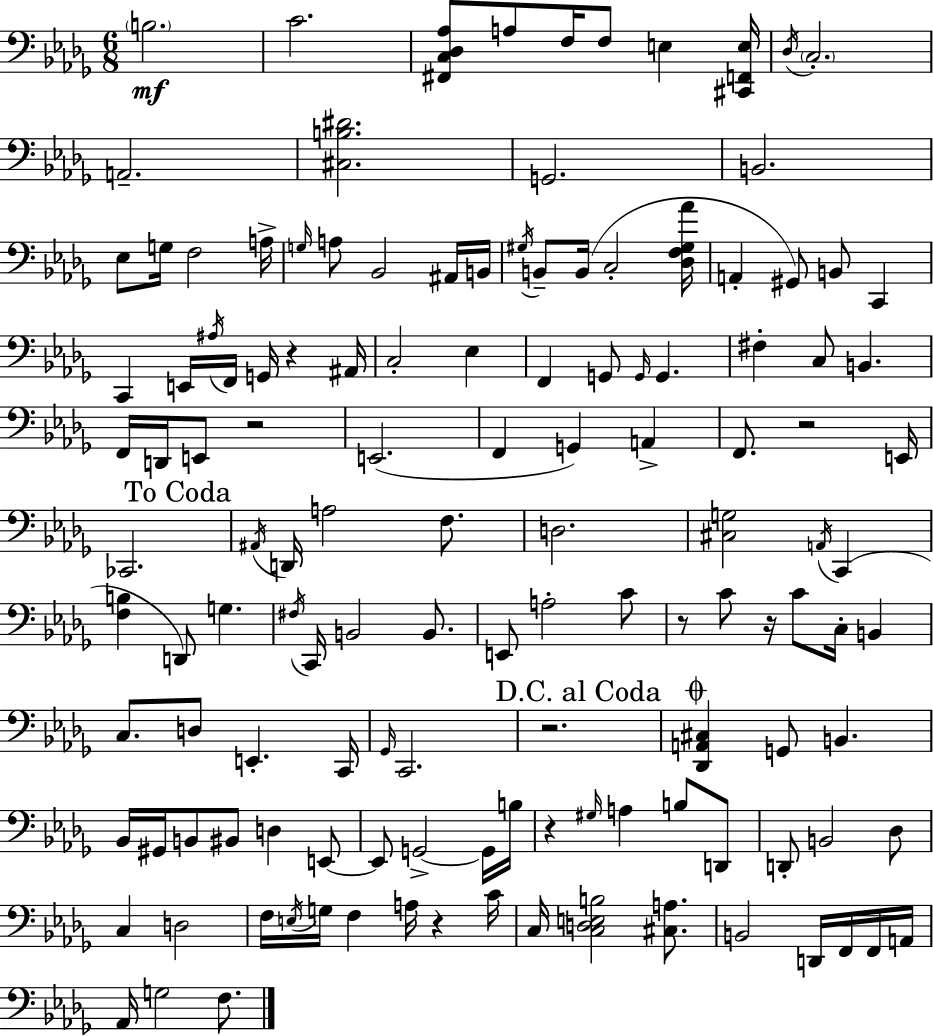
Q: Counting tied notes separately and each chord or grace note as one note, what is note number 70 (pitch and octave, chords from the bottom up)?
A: C2